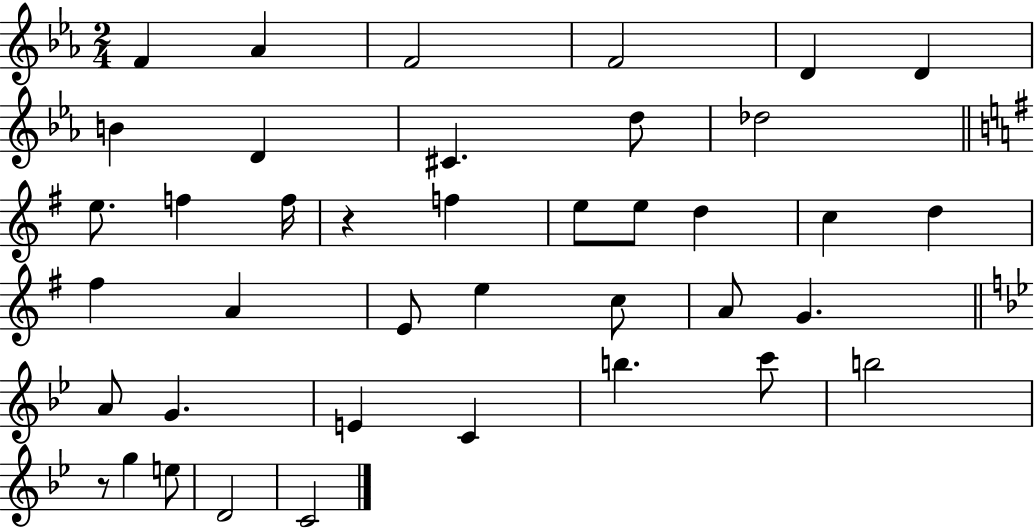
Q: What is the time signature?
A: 2/4